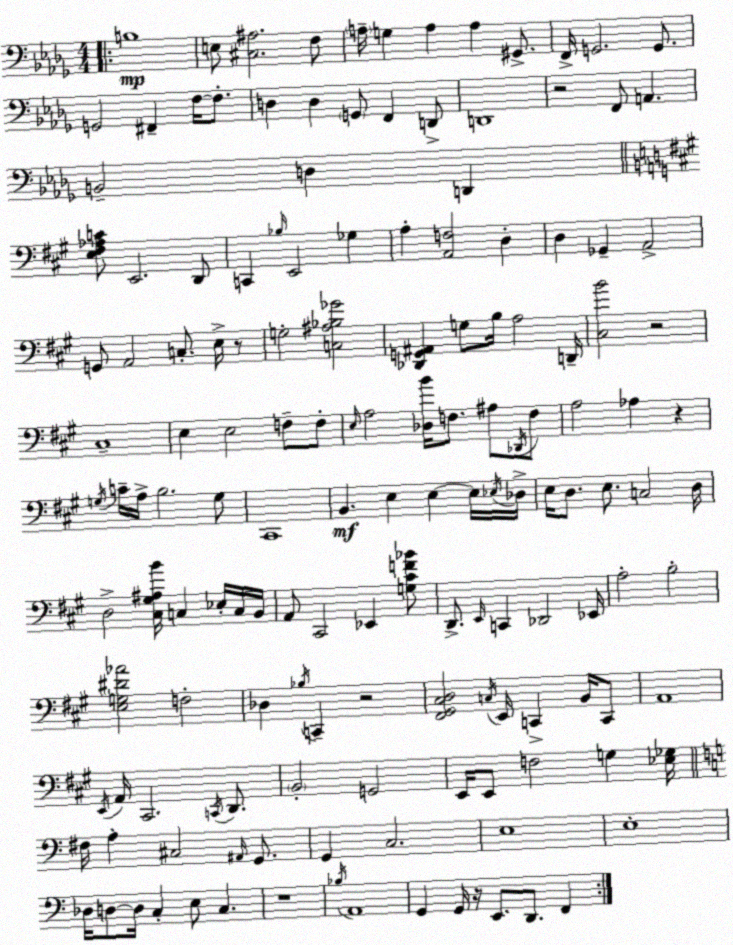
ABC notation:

X:1
T:
M:4/4
L:1/8
K:Bbm clef=bass
|: !mp!=B,8 | =E, [^C,^A,]6 F, | !tenuto!=A,/2 =G,2 =A,2 =A,2 !accent!^G,,3/2 | !accent!F,,/2 =G,,6 =G,,3/2 |
=G,,4 !tenuto!^F,,2 =F,/2- .=F,3/2 | =D,2 =D,2 =G,, F,,2 !accent!=D,, | =D,,8 | z4 F,, =A,,3 |
!tenuto!=B,,4 =D,2 =D,,2 ||
K:A clef=bass
[E,F,_A,=C] E,,6 D,, | =C,,2 {_B,/2} E,,4 _G,2 | .A,2 [A,,=F,]4 .D,2 | D,2 !tenuto!_G,,2 !accent!A,,4 |
=G,, A,,4 .=C,3/2 !accent!E,/2 z | .=G,4 [=C,^A,_B,_G]4 | [_D,,=G,,^A,,]2 =G, B,/2 =A,4 !tenuto!=D,,/2 | [C,B]4 z4 |
!tenuto!C,8 | E,2 E,4 !tenuto!=F, .=F, | {E,/2} A,4 [_D,B]/2 =F,3/2 ^A, {/_D,,/2} =F, | A,4 _A,2 z2 |
{/=G,/2} !tenuto!=C/2 !accent!A,/2 B,6 =G, | C,,8 | !mf!B,,3 E,2 E,2- E,/2 {/_E,/2} !accent!_D,/2 | E,/2 D,3/2 E,3/2 =C,4 D,/2 |
!accent!D,4 [C,G,^A,B]/2 =C,2 ._E,/2 =C,/2 B,,/2 | A,, C,,4 _E,,2 [=G,C=F_B] | !accent!D,,3/2 {E,,/2} =C,,2 _D,,4 _E,,/2 | .A,4 .B,4 |
[E,=G,^D_A]4 .=F,4 | _D,2 {/_B,/2} !tenuto!=C,,2 z4 | [F,,G,,C,D,]4 {/=C,/2} E,,/2 !accent!=C,,2 B,,/2 =C,, | A,,8 |
{/E,,/2} A,,/2 C,,6 {/=C,,/2} D,,3/2 | .B,,4 =G,,4 | E,,/2 E,, =F,4 =G,2 [_E,_G,]/2 ||
K:C clef=bass
^F,/2 .A,2 ^C,4 {^A,,/2} G,,3/2 | G,,2 C,6 | E,8 | .E,8 |
_D,/2 =D,- =D,/2 .C,2 E, C,3 | z8 | {/_B,/2} A,,8 | G,,2 G,,/2 z/2 E,,3/2 D,,3/2 F,,2 :|